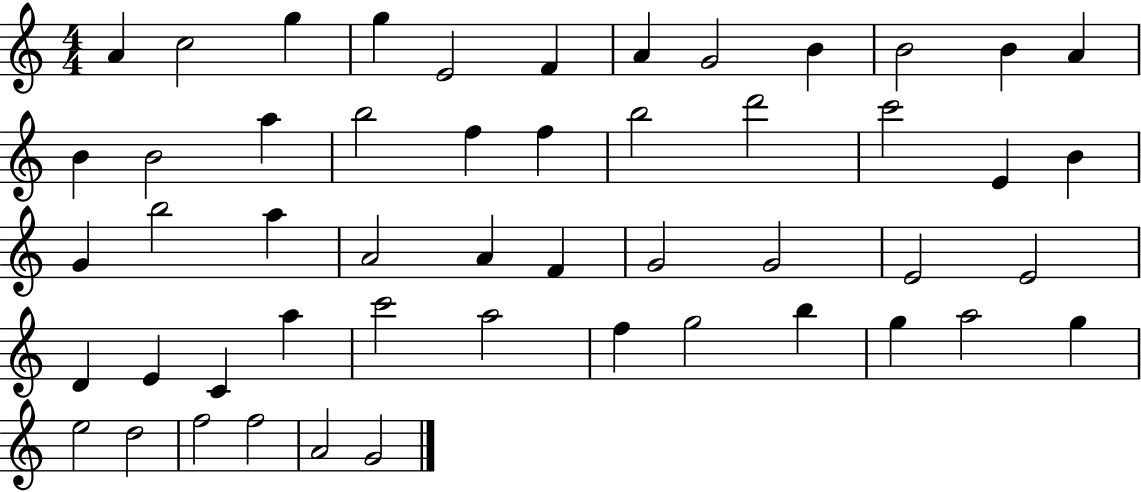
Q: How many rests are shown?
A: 0